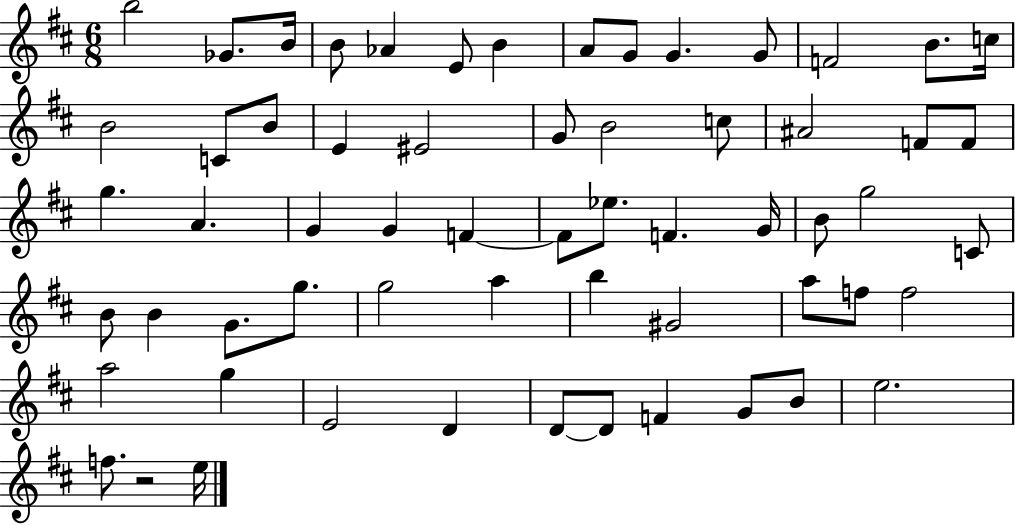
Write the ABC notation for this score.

X:1
T:
M:6/8
L:1/8
K:D
b4 _G3/2 B/2 | B _A2 E B2 | A G G3 G | =F4 B3/2 =c/2 |
B4 =C B | E2 ^E4 | G B4 =c | ^A4 =F =F |
g3 A3 | G2 G2 =F2- | =F _e3/2 =F3 G/2 | B g4 =C |
B B2 G3/2 g3/2 | g4 a2 | b2 ^G4 | a =f =f4 |
a4 g2 | E4 D2 | D- D =F2 G B | e6 |
=f3/2 z4 e/2 |]